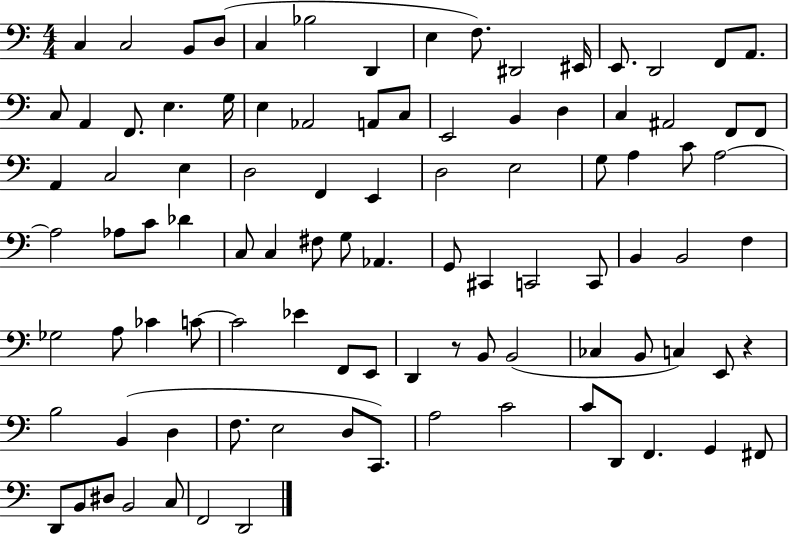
X:1
T:
M:4/4
L:1/8
K:C clef=bass
C,2 C,4 B,, (D, | C,2 _B,4 D,,2 | E,2 F,3/2) ^D,,4 ^E,,/2 | E,,3/2 D,,4 F,, A,,3/2 |
C, A,,2 F,,3/2 E,3 G,/2 | E,2 _A,,4 =A,, C, | E,,4 B,,2 D,2 | C,2 ^A,,4 F,, F,, |
A,,2 C,4 E,2 | D,4 F,,2 E,,2 | D,4 E,4 | G, A,2 C A,4- |
A,4 _A, C _D2 | C, C,2 ^F, G, _A,,3 | G,, ^C,,2 =C,,4 =C,, | B,,2 B,,4 F,2 |
_G,4 A, _C2 =C- | C4 _E2 F,, =E,, | D,,2 z B,, (B,,4 | _C,2 B,, =C,2) E,, z2 |
B,4 (B,,2 D,2 | F,3/2 E,4 D, C,,3/2) | A,4 C4 | C D,, F,,3 G,,2 ^F,, |
D,, B,, ^D, B,,4 C, | F,,4 D,,4 |]